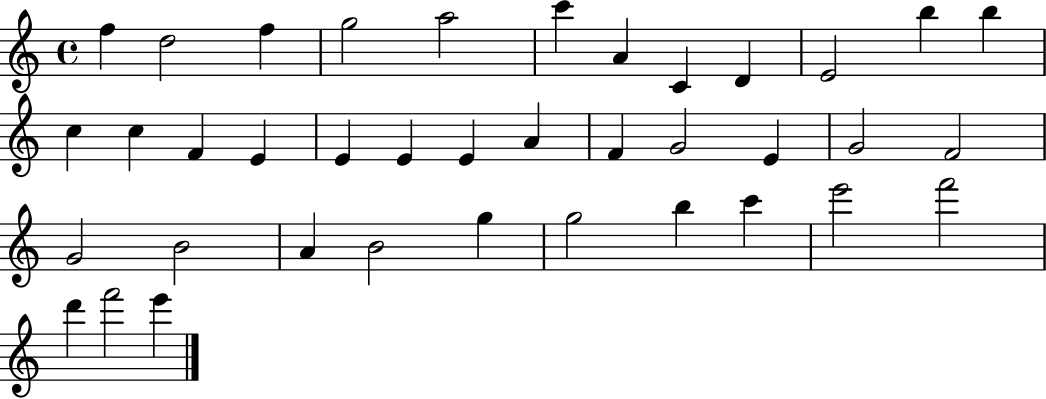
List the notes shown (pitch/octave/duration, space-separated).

F5/q D5/h F5/q G5/h A5/h C6/q A4/q C4/q D4/q E4/h B5/q B5/q C5/q C5/q F4/q E4/q E4/q E4/q E4/q A4/q F4/q G4/h E4/q G4/h F4/h G4/h B4/h A4/q B4/h G5/q G5/h B5/q C6/q E6/h F6/h D6/q F6/h E6/q